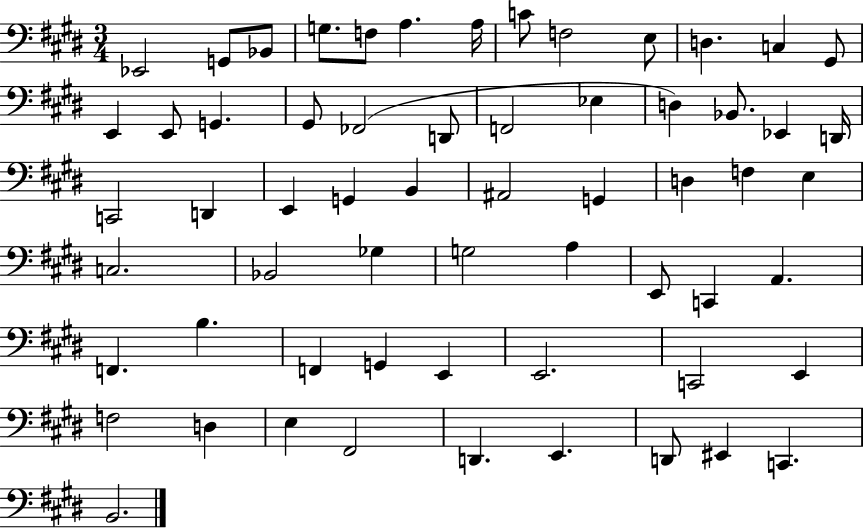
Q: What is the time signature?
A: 3/4